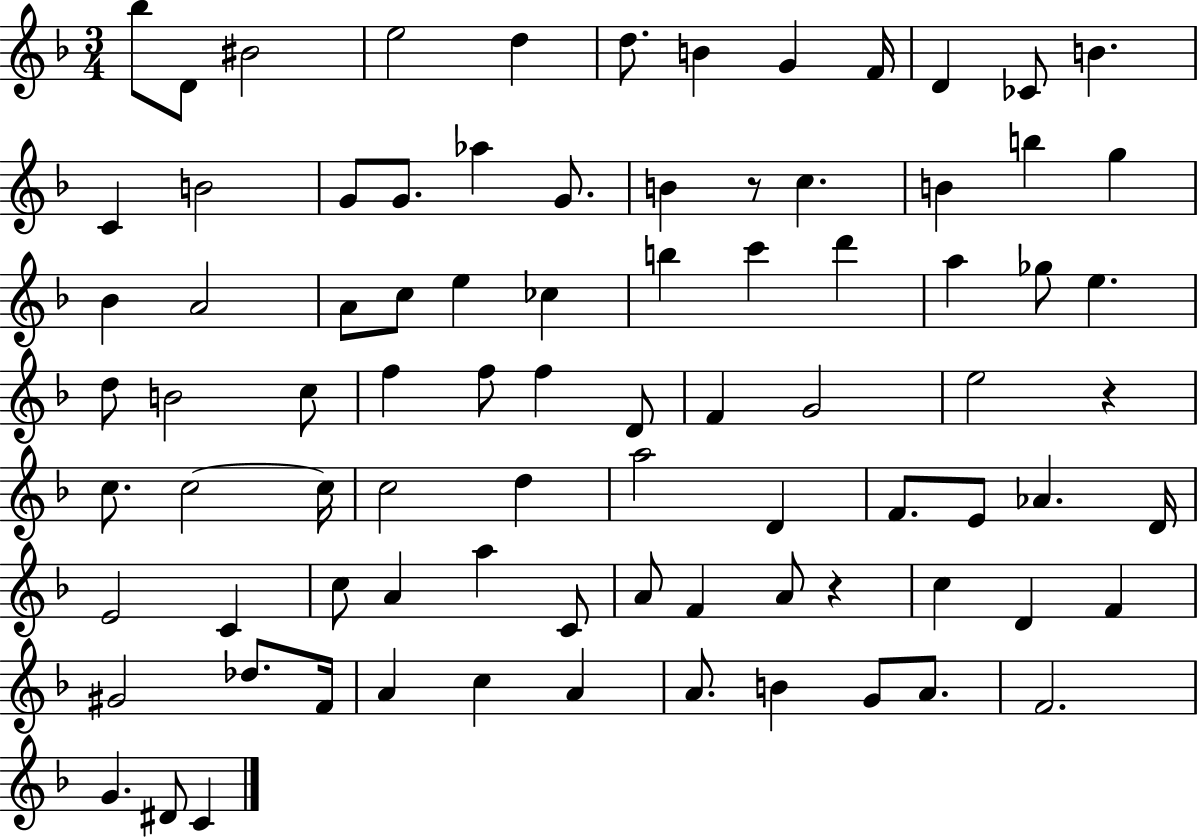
Bb5/e D4/e B#4/h E5/h D5/q D5/e. B4/q G4/q F4/s D4/q Cb4/e B4/q. C4/q B4/h G4/e G4/e. Ab5/q G4/e. B4/q R/e C5/q. B4/q B5/q G5/q Bb4/q A4/h A4/e C5/e E5/q Cb5/q B5/q C6/q D6/q A5/q Gb5/e E5/q. D5/e B4/h C5/e F5/q F5/e F5/q D4/e F4/q G4/h E5/h R/q C5/e. C5/h C5/s C5/h D5/q A5/h D4/q F4/e. E4/e Ab4/q. D4/s E4/h C4/q C5/e A4/q A5/q C4/e A4/e F4/q A4/e R/q C5/q D4/q F4/q G#4/h Db5/e. F4/s A4/q C5/q A4/q A4/e. B4/q G4/e A4/e. F4/h. G4/q. D#4/e C4/q